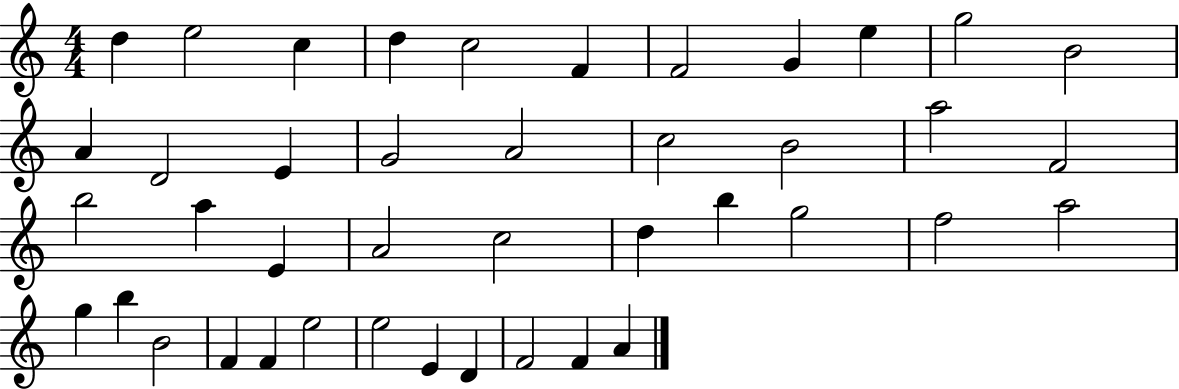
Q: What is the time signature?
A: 4/4